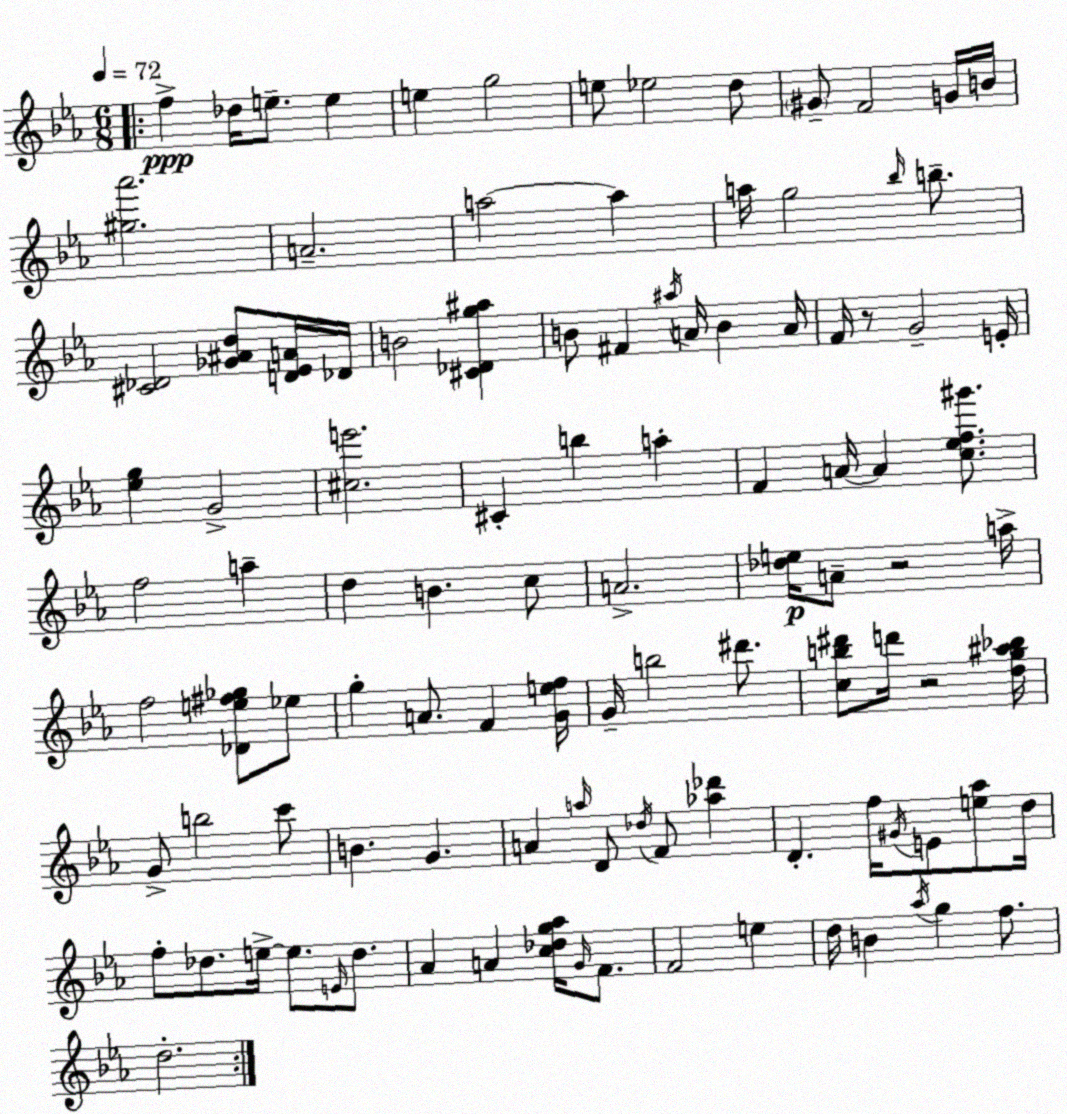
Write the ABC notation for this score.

X:1
T:
M:6/8
L:1/8
Q:1/4=72
K:Cm
|: !ppp!!accent!f2 _d/2 !tenuto!=e3/2 =e2 | =e2 g4 | =e _e4 d | !tenuto!^G F4 =G/2 =B/2 |
[^ga']6 | !tenuto!=A6 | =a4- =a2 | =a/2 g4 {b/2} !tenuto!=b3/2 |
[^C_D]4 [_G^A=d] [=DE=A]/2 _D/2 | =B4 [^C_Dg^a]2 | =B ^F2 {/^a/2} =A/2 =B2 =A/2 | F/2 z !tenuto!G4 .=E/2 |
[eg]2 !accent!G4 | [^c=e']6 | .^C2 =b2 .=a2 | F2 =A/2- =A2 [cef^g']3/2 |
f4 !tenuto!=a2 | d2 =B3 c | !accent!=A6 | !p![_d=e]/2 !tenuto!=A z4 !accent!=a/2 |
f4 [_D=e^f_g] _e | .g2 =A3/2 F2 [G=ef]/2 | !tenuto!G/2 =b4 ^d'3/2 | [c=b^d'] =d'/2 z4 [=dg^a_b]/2 |
!accent!G =b4 c' | =B3 G3 | =A2 {=a/2} D {/_d/2} F [_a_d']2 | .D3 f/2 {/^G/2} =E [=ea] d/2 |
.f _d3/2 !accent!=e/2- =e3/2 {=E/2} _d3/2 | A2 =A2 [c_dg_a]/2 {G/2} F3/2 | F4 =e2 | d/2 =B2 {/a/2} g2 f3/2 |
.d6 :|